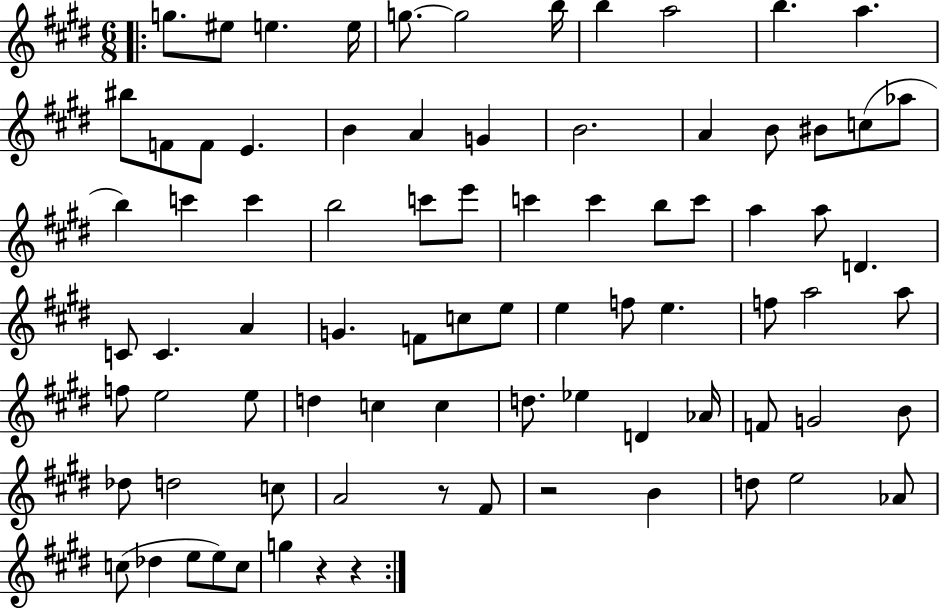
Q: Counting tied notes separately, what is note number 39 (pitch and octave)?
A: C4